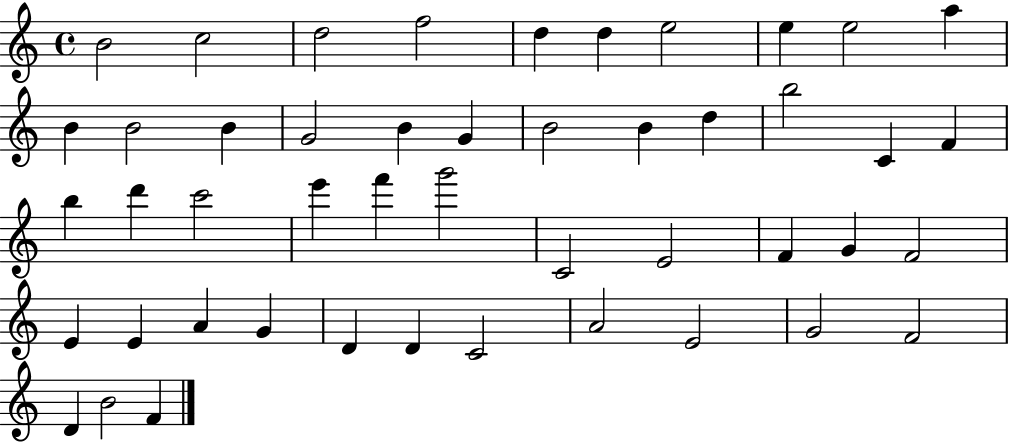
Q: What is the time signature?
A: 4/4